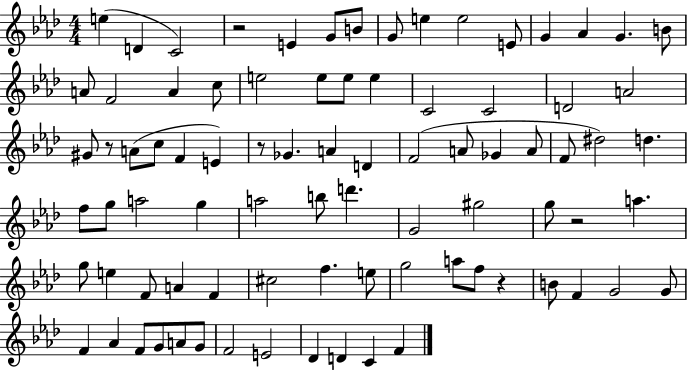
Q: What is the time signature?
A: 4/4